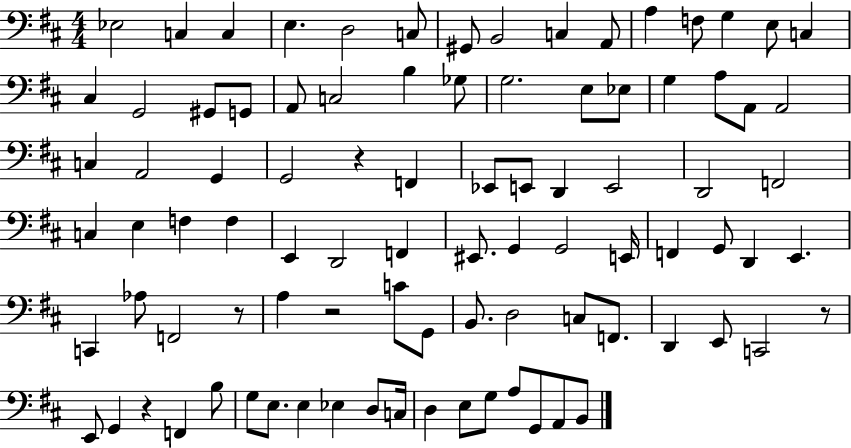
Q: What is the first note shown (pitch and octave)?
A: Eb3